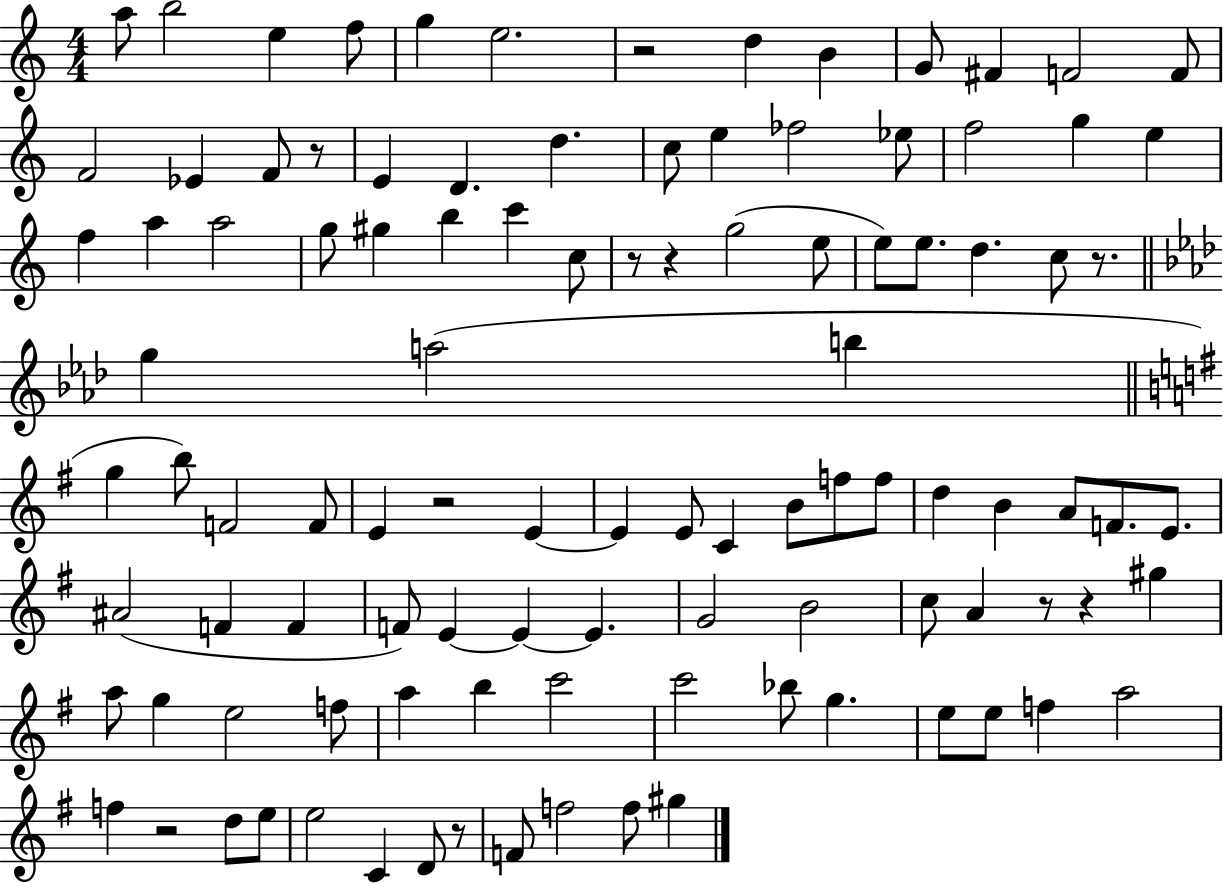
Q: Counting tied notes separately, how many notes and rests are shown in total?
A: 105